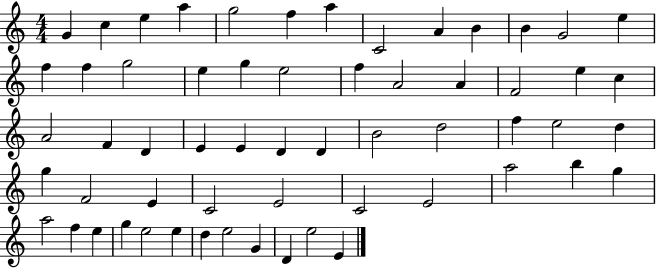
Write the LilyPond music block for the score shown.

{
  \clef treble
  \numericTimeSignature
  \time 4/4
  \key c \major
  g'4 c''4 e''4 a''4 | g''2 f''4 a''4 | c'2 a'4 b'4 | b'4 g'2 e''4 | \break f''4 f''4 g''2 | e''4 g''4 e''2 | f''4 a'2 a'4 | f'2 e''4 c''4 | \break a'2 f'4 d'4 | e'4 e'4 d'4 d'4 | b'2 d''2 | f''4 e''2 d''4 | \break g''4 f'2 e'4 | c'2 e'2 | c'2 e'2 | a''2 b''4 g''4 | \break a''2 f''4 e''4 | g''4 e''2 e''4 | d''4 e''2 g'4 | d'4 e''2 e'4 | \break \bar "|."
}